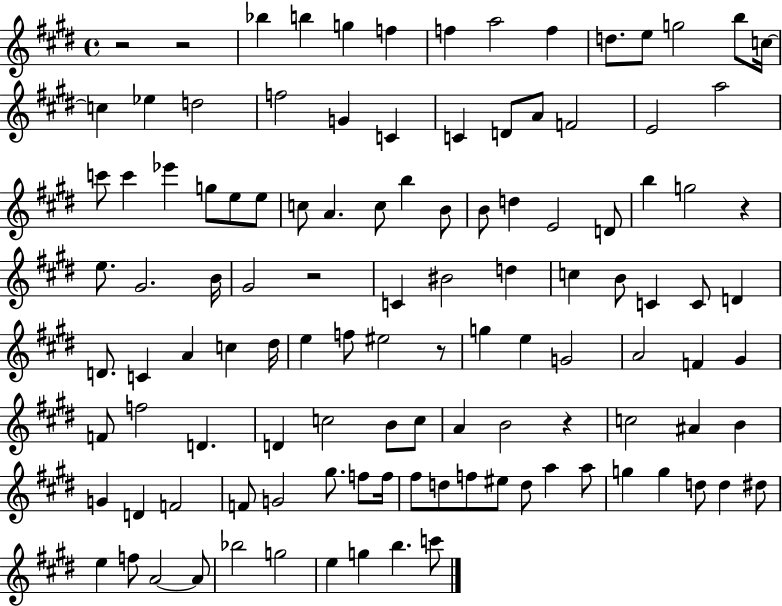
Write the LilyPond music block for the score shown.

{
  \clef treble
  \time 4/4
  \defaultTimeSignature
  \key e \major
  r2 r2 | bes''4 b''4 g''4 f''4 | f''4 a''2 f''4 | d''8. e''8 g''2 b''8 c''16~ | \break c''4 ees''4 d''2 | f''2 g'4 c'4 | c'4 d'8 a'8 f'2 | e'2 a''2 | \break c'''8 c'''4 ees'''4 g''8 e''8 e''8 | c''8 a'4. c''8 b''4 b'8 | b'8 d''4 e'2 d'8 | b''4 g''2 r4 | \break e''8. gis'2. b'16 | gis'2 r2 | c'4 bis'2 d''4 | c''4 b'8 c'4 c'8 d'4 | \break d'8. c'4 a'4 c''4 dis''16 | e''4 f''8 eis''2 r8 | g''4 e''4 g'2 | a'2 f'4 gis'4 | \break f'8 f''2 d'4. | d'4 c''2 b'8 c''8 | a'4 b'2 r4 | c''2 ais'4 b'4 | \break g'4 d'4 f'2 | f'8 g'2 gis''8. f''8 f''16 | fis''8 d''8 f''8 eis''8 d''8 a''4 a''8 | g''4 g''4 d''8 d''4 dis''8 | \break e''4 f''8 a'2~ a'8 | bes''2 g''2 | e''4 g''4 b''4. c'''8 | \bar "|."
}